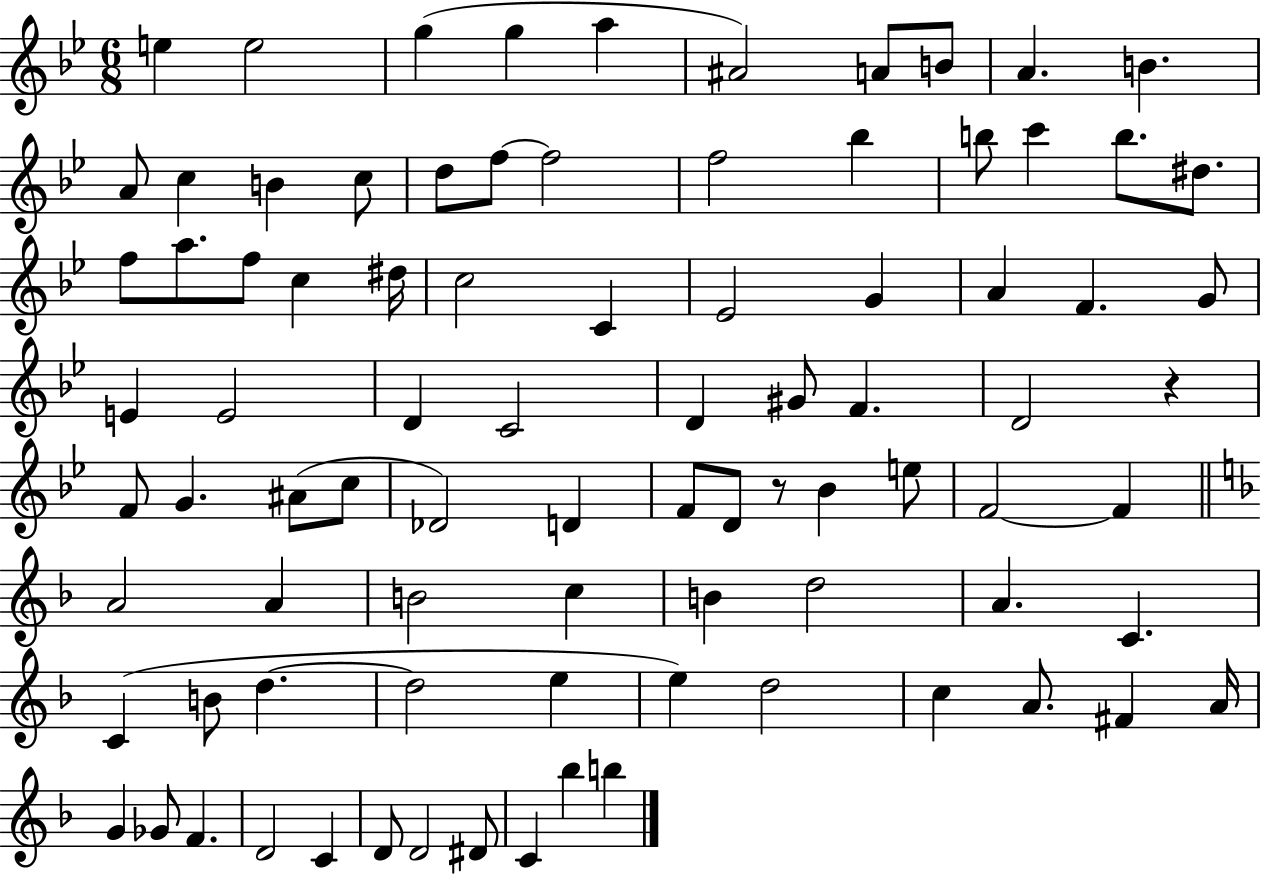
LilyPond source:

{
  \clef treble
  \numericTimeSignature
  \time 6/8
  \key bes \major
  e''4 e''2 | g''4( g''4 a''4 | ais'2) a'8 b'8 | a'4. b'4. | \break a'8 c''4 b'4 c''8 | d''8 f''8~ f''2 | f''2 bes''4 | b''8 c'''4 b''8. dis''8. | \break f''8 a''8. f''8 c''4 dis''16 | c''2 c'4 | ees'2 g'4 | a'4 f'4. g'8 | \break e'4 e'2 | d'4 c'2 | d'4 gis'8 f'4. | d'2 r4 | \break f'8 g'4. ais'8( c''8 | des'2) d'4 | f'8 d'8 r8 bes'4 e''8 | f'2~ f'4 | \break \bar "||" \break \key f \major a'2 a'4 | b'2 c''4 | b'4 d''2 | a'4. c'4. | \break c'4( b'8 d''4.~ | d''2 e''4 | e''4) d''2 | c''4 a'8. fis'4 a'16 | \break g'4 ges'8 f'4. | d'2 c'4 | d'8 d'2 dis'8 | c'4 bes''4 b''4 | \break \bar "|."
}